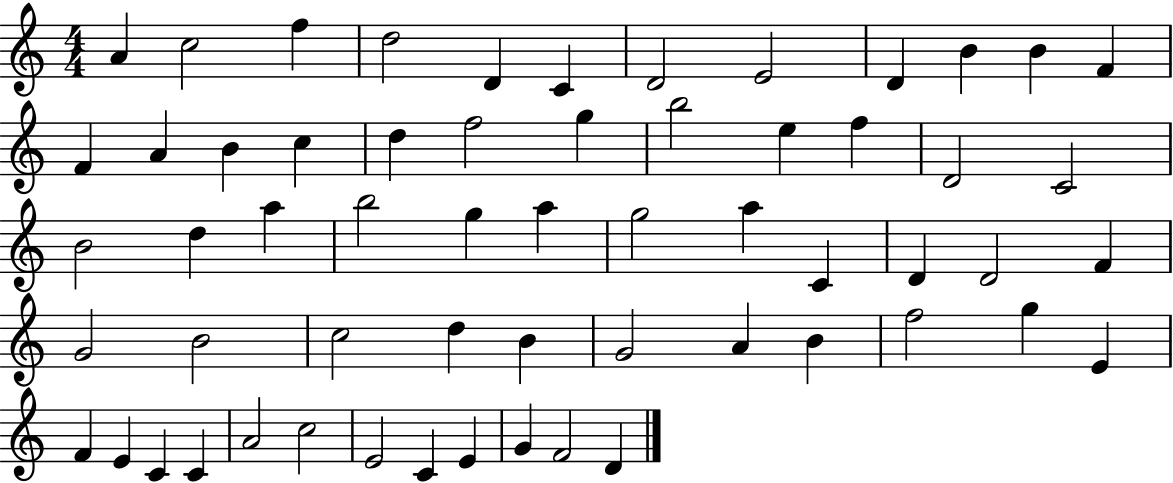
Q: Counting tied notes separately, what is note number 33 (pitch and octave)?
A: C4